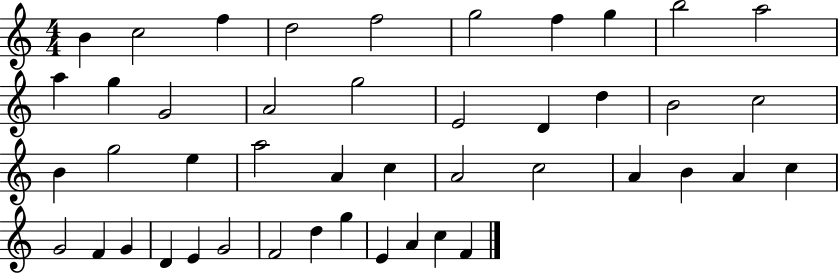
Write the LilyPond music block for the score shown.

{
  \clef treble
  \numericTimeSignature
  \time 4/4
  \key c \major
  b'4 c''2 f''4 | d''2 f''2 | g''2 f''4 g''4 | b''2 a''2 | \break a''4 g''4 g'2 | a'2 g''2 | e'2 d'4 d''4 | b'2 c''2 | \break b'4 g''2 e''4 | a''2 a'4 c''4 | a'2 c''2 | a'4 b'4 a'4 c''4 | \break g'2 f'4 g'4 | d'4 e'4 g'2 | f'2 d''4 g''4 | e'4 a'4 c''4 f'4 | \break \bar "|."
}